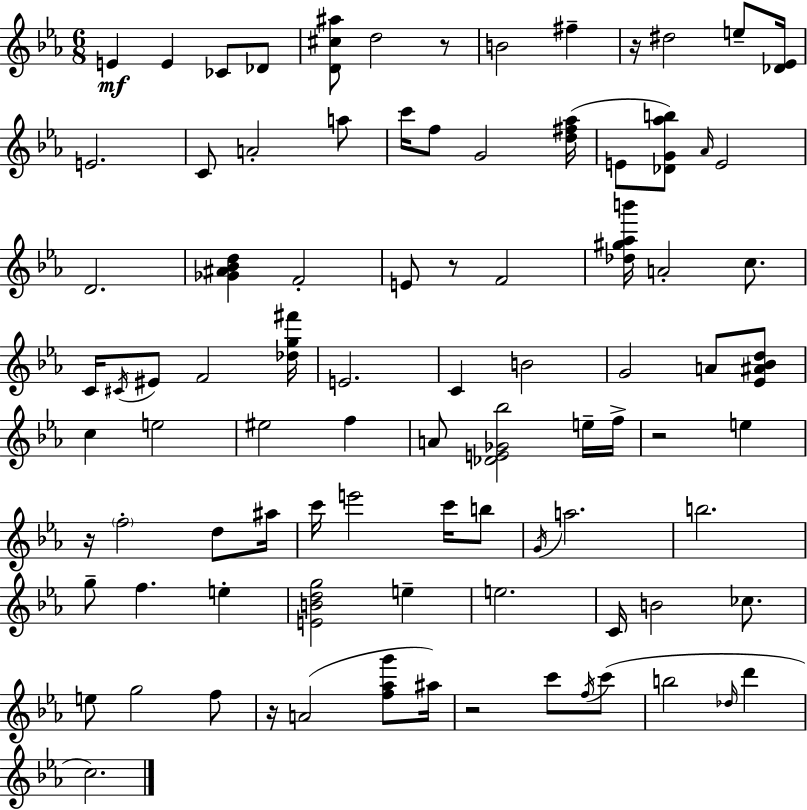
X:1
T:
M:6/8
L:1/8
K:Eb
!mf!=E2 =E2 _C _D | [D^c^a] d4 z | =B4 !tenuto!^f2 | z/2 ^d4 !tenuto!=e [_D_E]/2 |
=E6 | C .=A4 =a | c'/2 f G4 ([d^fa]/2 | =E [_DGa=b]) {A/2} =E4 |
D6 | [_G^ABd]2 .F4 | =E z F4 | [_d^ga=b']/2 .=A4 c3/2 |
C/2 {/^C/2} ^E F4 [_dg^f']/2 | =E6 | C2 =B4 | G4 =A [E^ABd] |
c2 =e4 | ^e4 f2 | =A [_D=E_Gb]4 !tenuto!=e/2 !accent!f/2 | z4 =e2 |
z/2 .f4 d ^a/2 | c'/2 =e'4 c'/2 =b | {/G/2} =a6 | =b6 |
!tenuto!g f3 .=e2 | [=E=Bdg]4 !tenuto!=e2 | =e6 | C/2 =B4 _c3/2 |
=e g4 f | z/2 (=A4 [f_ag'] ^a/2) | z4 c' {/f/2} (c' | =b4 {_d/2} =d'2 |
c6) |]